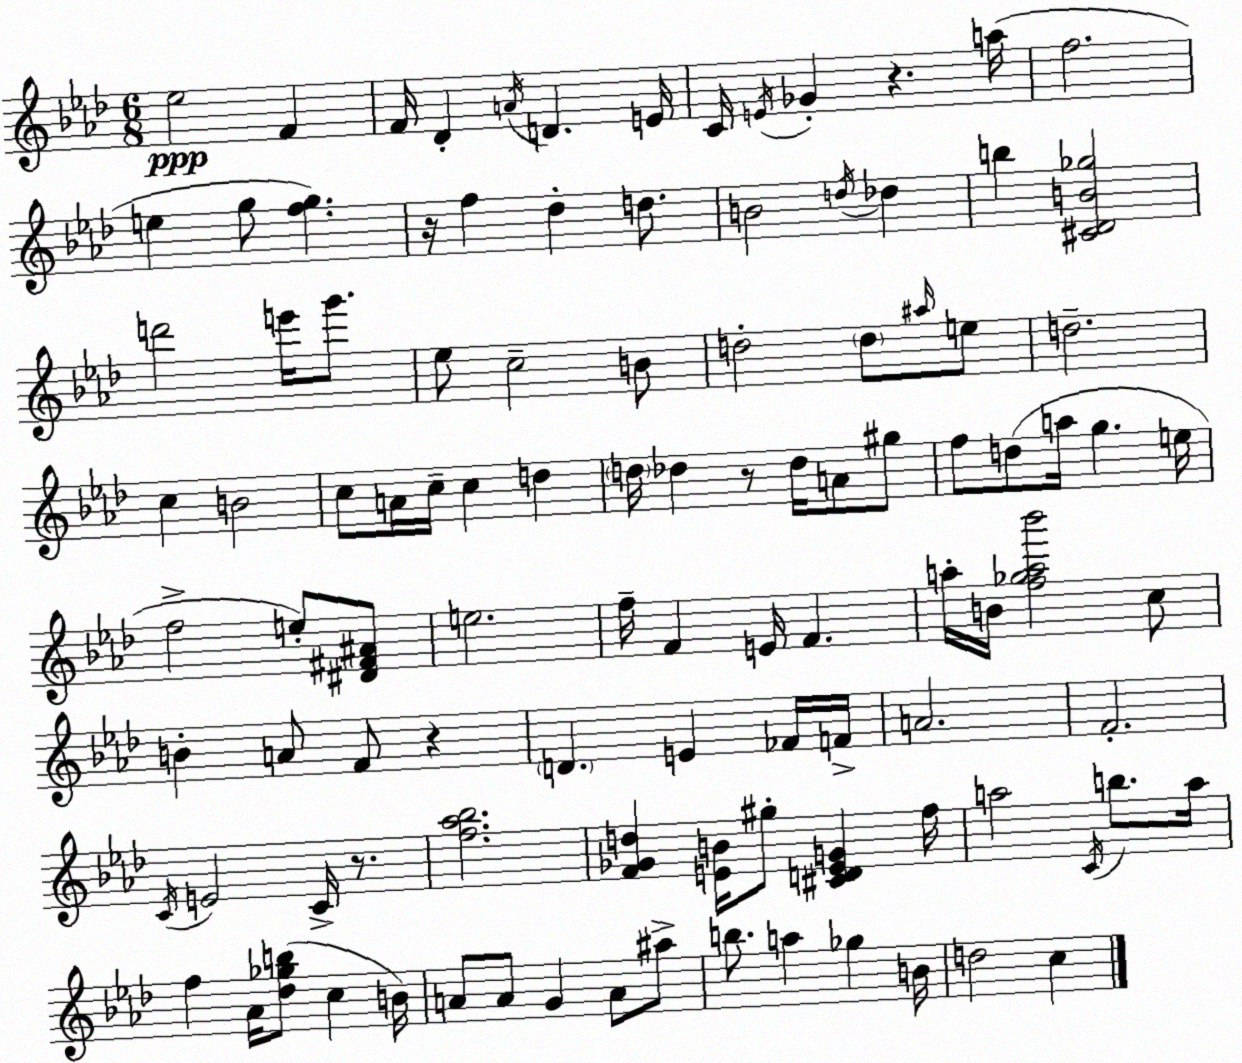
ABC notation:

X:1
T:
M:6/8
L:1/8
K:Fm
!ppp!e4 F2 | F/2 .D2 {/=A/2} =D3 =E/2 | C/2 {/=E/2} ._G2 z3 (=a/2 | f6 |
=e2 g [fg]3) | z/2 f2 .d2 =d3/2 | =B4 {/=d/2} _d2 | =b2 [^CD=B_g]4 |
=d'4 =e'/2 g'3/2 | e !tenuto!c4 =B | .=d4 =d {^a/2} =e | !tenuto!=d6 |
c2 =B4 | c =A/2 !tenuto!c/2 c2 =d2 | =d/2 _d2 z _d/2 =A ^g | f (=d =a/2 g3 =e/2 |
!accent!f4 .=e) [^D^F^A] | =e6 | !tenuto!f/2 F2 =E/2 F3 | .=a/2 =B/2 [f_g=a_b']4 c |
.=B2 =A F z2 | =D3 =E2 _F/2 !accent!=F/2 | =A6 | .F6 |
{/C/2} =E4 !accent!C/2 z3/2 | [fab]6 | [F_G=d]2 [=E=B]/2 .^g [^C=D=E=G]2 f/2 | =a4 {/C/2} =b3/2 =a/2 |
f2 A/2 ([d_g=b] c2 =B/2) | =A =A G2 =A !accent!^a | =b3/2 =a2 _g2 =B/2 | =d4 c2 |]